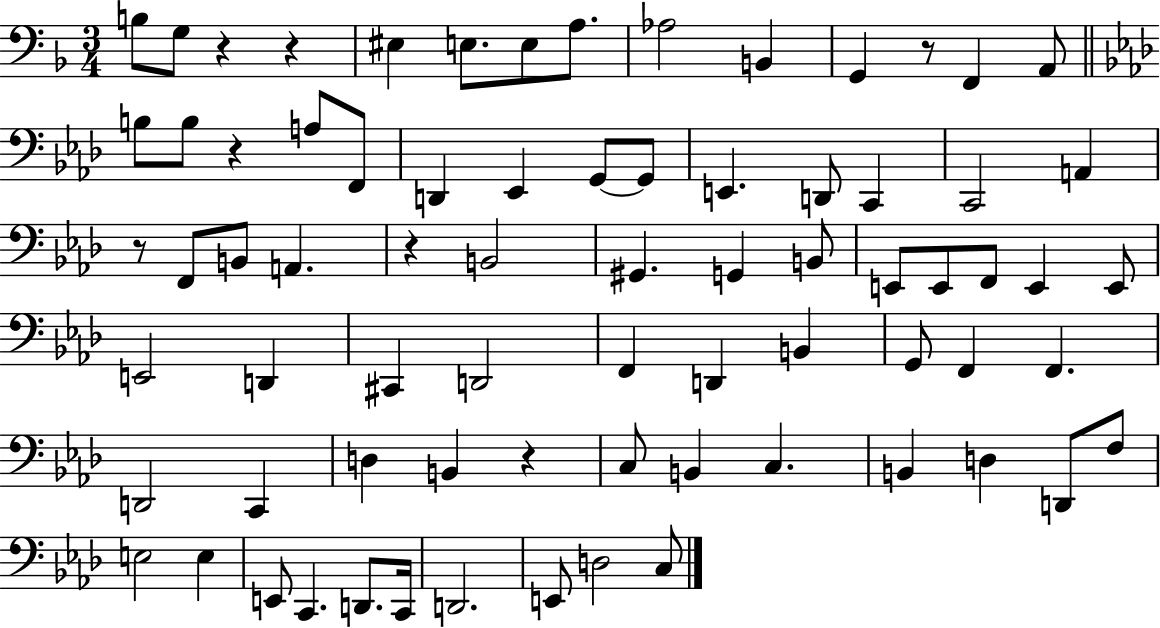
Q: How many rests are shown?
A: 7